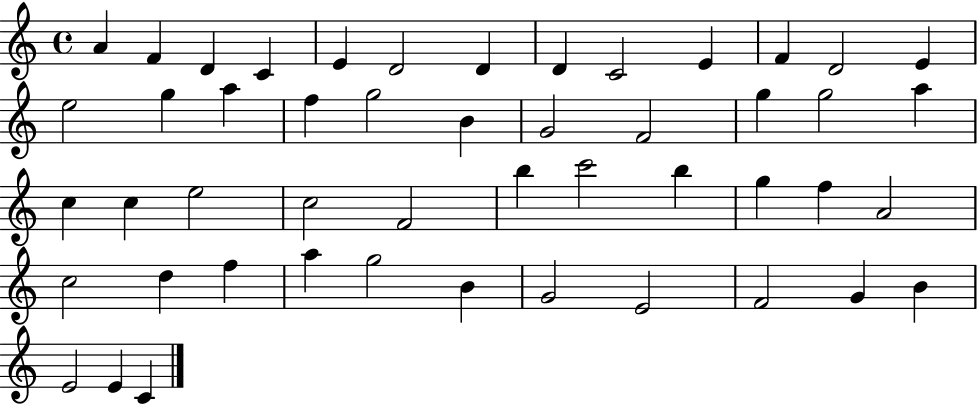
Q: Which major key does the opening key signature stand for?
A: C major